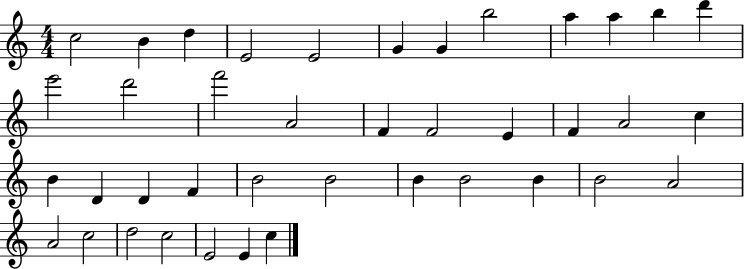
{
  \clef treble
  \numericTimeSignature
  \time 4/4
  \key c \major
  c''2 b'4 d''4 | e'2 e'2 | g'4 g'4 b''2 | a''4 a''4 b''4 d'''4 | \break e'''2 d'''2 | f'''2 a'2 | f'4 f'2 e'4 | f'4 a'2 c''4 | \break b'4 d'4 d'4 f'4 | b'2 b'2 | b'4 b'2 b'4 | b'2 a'2 | \break a'2 c''2 | d''2 c''2 | e'2 e'4 c''4 | \bar "|."
}